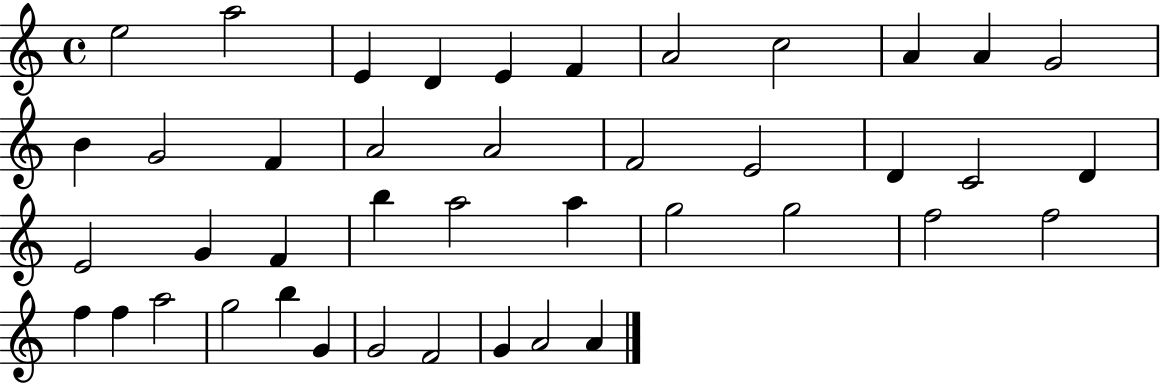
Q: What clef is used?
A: treble